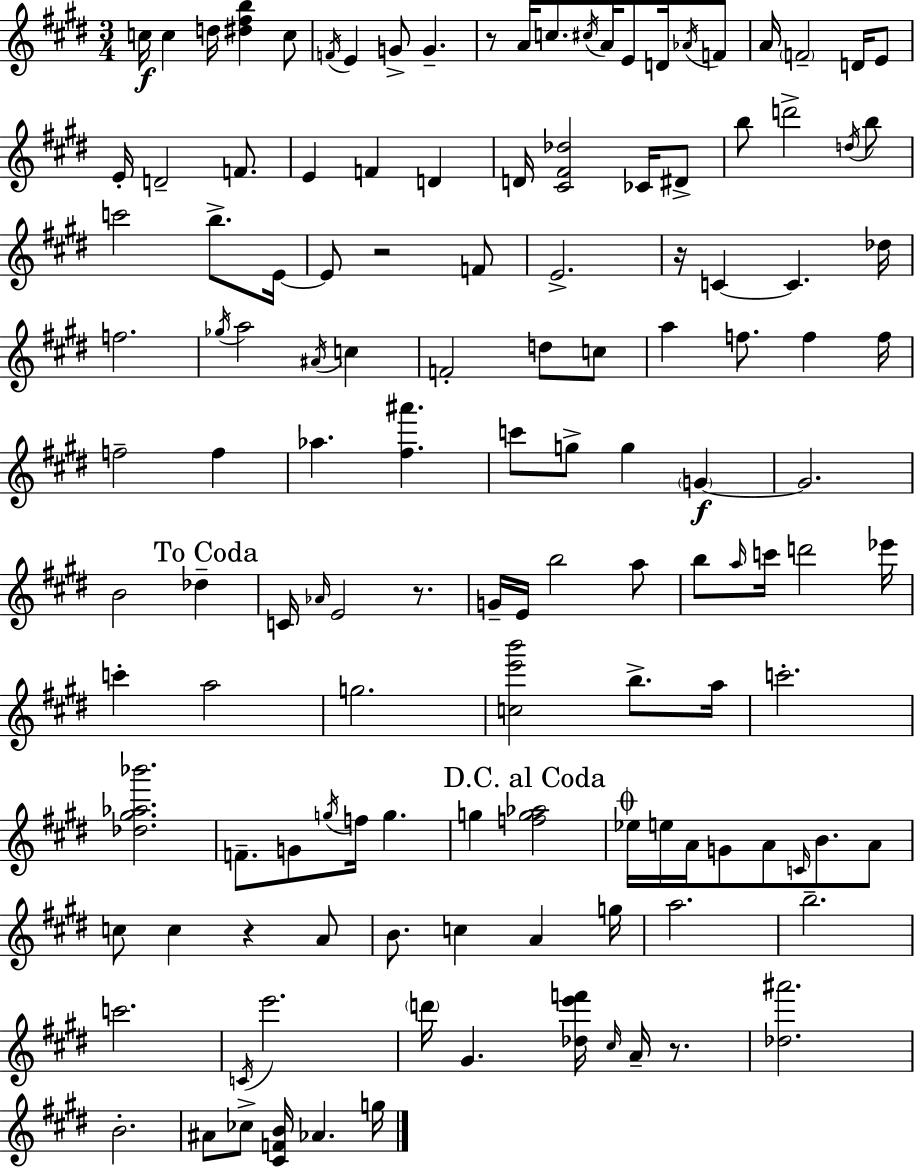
X:1
T:
M:3/4
L:1/8
K:E
!f!=c/2 =c2 =d/2 [^dfb]2 =c | {/=F/2} E2 !accent!=G !tenuto!=G3 | z A/2 =c3/2 {/^c/2} A/2 E =D/2 {/_A/2} =F | A/2 !tenuto!=F4 =D/2 E |
.E/2 !tenuto!=D4 =F3/2 | E2 =F2 =D2 | =D/2 [CF_d]4 _C/2 !accent!^D | b !accent!=d'4 {/=d/2} b |
=c'4 !accent!b3/2 E/2- | E z4 =F | !accent!E6 | z/2 =C2- =C3 _d/2 |
=f6 | {/_g/2} a4 {/^A/2} =c2 | .=F4 =d =c | a2 =f3/2 =f2 =f/2 |
!tenuto!=f4 =f2 | _a3 [f^a']3 | =c' !accent!=g =g2 !f!=G2- | =G6 |
B4 !tenuto!_d2 "^To Coda"| =C/2 {_A/2} E4 z3/2 | !tenuto!=G/2 E/2 b4 a | b {a/2} =c'/2 =d'4 _e'/2 |
.=c'2 a4 | =g6 | [=ce'b']4 !accent!b3/2 a/2 | .=c'6 |
[_dg_a_b']6 | !tenuto!=F3/2 =G {/=g/2} =f/2 =g3 | =g2 [=f=g_a]4 "^D.C. al Coda"| !coda!_e/2 =e/2 A/2 =G A {=C/2} B3/2 A |
=c =c2 z2 A | B3/2 =c2 A2 =g/2 | a6 | !tenuto!b6 |
=c'6 | {/=C/2} e'6 | =d'/2 G3 [_de'=f']/2 {c/2} !tenuto!A/2 z3/2 | [_d^a']6 |
.B6 | ^A !accent!_c [^C=FB]/2 _A3 =g/2 |]